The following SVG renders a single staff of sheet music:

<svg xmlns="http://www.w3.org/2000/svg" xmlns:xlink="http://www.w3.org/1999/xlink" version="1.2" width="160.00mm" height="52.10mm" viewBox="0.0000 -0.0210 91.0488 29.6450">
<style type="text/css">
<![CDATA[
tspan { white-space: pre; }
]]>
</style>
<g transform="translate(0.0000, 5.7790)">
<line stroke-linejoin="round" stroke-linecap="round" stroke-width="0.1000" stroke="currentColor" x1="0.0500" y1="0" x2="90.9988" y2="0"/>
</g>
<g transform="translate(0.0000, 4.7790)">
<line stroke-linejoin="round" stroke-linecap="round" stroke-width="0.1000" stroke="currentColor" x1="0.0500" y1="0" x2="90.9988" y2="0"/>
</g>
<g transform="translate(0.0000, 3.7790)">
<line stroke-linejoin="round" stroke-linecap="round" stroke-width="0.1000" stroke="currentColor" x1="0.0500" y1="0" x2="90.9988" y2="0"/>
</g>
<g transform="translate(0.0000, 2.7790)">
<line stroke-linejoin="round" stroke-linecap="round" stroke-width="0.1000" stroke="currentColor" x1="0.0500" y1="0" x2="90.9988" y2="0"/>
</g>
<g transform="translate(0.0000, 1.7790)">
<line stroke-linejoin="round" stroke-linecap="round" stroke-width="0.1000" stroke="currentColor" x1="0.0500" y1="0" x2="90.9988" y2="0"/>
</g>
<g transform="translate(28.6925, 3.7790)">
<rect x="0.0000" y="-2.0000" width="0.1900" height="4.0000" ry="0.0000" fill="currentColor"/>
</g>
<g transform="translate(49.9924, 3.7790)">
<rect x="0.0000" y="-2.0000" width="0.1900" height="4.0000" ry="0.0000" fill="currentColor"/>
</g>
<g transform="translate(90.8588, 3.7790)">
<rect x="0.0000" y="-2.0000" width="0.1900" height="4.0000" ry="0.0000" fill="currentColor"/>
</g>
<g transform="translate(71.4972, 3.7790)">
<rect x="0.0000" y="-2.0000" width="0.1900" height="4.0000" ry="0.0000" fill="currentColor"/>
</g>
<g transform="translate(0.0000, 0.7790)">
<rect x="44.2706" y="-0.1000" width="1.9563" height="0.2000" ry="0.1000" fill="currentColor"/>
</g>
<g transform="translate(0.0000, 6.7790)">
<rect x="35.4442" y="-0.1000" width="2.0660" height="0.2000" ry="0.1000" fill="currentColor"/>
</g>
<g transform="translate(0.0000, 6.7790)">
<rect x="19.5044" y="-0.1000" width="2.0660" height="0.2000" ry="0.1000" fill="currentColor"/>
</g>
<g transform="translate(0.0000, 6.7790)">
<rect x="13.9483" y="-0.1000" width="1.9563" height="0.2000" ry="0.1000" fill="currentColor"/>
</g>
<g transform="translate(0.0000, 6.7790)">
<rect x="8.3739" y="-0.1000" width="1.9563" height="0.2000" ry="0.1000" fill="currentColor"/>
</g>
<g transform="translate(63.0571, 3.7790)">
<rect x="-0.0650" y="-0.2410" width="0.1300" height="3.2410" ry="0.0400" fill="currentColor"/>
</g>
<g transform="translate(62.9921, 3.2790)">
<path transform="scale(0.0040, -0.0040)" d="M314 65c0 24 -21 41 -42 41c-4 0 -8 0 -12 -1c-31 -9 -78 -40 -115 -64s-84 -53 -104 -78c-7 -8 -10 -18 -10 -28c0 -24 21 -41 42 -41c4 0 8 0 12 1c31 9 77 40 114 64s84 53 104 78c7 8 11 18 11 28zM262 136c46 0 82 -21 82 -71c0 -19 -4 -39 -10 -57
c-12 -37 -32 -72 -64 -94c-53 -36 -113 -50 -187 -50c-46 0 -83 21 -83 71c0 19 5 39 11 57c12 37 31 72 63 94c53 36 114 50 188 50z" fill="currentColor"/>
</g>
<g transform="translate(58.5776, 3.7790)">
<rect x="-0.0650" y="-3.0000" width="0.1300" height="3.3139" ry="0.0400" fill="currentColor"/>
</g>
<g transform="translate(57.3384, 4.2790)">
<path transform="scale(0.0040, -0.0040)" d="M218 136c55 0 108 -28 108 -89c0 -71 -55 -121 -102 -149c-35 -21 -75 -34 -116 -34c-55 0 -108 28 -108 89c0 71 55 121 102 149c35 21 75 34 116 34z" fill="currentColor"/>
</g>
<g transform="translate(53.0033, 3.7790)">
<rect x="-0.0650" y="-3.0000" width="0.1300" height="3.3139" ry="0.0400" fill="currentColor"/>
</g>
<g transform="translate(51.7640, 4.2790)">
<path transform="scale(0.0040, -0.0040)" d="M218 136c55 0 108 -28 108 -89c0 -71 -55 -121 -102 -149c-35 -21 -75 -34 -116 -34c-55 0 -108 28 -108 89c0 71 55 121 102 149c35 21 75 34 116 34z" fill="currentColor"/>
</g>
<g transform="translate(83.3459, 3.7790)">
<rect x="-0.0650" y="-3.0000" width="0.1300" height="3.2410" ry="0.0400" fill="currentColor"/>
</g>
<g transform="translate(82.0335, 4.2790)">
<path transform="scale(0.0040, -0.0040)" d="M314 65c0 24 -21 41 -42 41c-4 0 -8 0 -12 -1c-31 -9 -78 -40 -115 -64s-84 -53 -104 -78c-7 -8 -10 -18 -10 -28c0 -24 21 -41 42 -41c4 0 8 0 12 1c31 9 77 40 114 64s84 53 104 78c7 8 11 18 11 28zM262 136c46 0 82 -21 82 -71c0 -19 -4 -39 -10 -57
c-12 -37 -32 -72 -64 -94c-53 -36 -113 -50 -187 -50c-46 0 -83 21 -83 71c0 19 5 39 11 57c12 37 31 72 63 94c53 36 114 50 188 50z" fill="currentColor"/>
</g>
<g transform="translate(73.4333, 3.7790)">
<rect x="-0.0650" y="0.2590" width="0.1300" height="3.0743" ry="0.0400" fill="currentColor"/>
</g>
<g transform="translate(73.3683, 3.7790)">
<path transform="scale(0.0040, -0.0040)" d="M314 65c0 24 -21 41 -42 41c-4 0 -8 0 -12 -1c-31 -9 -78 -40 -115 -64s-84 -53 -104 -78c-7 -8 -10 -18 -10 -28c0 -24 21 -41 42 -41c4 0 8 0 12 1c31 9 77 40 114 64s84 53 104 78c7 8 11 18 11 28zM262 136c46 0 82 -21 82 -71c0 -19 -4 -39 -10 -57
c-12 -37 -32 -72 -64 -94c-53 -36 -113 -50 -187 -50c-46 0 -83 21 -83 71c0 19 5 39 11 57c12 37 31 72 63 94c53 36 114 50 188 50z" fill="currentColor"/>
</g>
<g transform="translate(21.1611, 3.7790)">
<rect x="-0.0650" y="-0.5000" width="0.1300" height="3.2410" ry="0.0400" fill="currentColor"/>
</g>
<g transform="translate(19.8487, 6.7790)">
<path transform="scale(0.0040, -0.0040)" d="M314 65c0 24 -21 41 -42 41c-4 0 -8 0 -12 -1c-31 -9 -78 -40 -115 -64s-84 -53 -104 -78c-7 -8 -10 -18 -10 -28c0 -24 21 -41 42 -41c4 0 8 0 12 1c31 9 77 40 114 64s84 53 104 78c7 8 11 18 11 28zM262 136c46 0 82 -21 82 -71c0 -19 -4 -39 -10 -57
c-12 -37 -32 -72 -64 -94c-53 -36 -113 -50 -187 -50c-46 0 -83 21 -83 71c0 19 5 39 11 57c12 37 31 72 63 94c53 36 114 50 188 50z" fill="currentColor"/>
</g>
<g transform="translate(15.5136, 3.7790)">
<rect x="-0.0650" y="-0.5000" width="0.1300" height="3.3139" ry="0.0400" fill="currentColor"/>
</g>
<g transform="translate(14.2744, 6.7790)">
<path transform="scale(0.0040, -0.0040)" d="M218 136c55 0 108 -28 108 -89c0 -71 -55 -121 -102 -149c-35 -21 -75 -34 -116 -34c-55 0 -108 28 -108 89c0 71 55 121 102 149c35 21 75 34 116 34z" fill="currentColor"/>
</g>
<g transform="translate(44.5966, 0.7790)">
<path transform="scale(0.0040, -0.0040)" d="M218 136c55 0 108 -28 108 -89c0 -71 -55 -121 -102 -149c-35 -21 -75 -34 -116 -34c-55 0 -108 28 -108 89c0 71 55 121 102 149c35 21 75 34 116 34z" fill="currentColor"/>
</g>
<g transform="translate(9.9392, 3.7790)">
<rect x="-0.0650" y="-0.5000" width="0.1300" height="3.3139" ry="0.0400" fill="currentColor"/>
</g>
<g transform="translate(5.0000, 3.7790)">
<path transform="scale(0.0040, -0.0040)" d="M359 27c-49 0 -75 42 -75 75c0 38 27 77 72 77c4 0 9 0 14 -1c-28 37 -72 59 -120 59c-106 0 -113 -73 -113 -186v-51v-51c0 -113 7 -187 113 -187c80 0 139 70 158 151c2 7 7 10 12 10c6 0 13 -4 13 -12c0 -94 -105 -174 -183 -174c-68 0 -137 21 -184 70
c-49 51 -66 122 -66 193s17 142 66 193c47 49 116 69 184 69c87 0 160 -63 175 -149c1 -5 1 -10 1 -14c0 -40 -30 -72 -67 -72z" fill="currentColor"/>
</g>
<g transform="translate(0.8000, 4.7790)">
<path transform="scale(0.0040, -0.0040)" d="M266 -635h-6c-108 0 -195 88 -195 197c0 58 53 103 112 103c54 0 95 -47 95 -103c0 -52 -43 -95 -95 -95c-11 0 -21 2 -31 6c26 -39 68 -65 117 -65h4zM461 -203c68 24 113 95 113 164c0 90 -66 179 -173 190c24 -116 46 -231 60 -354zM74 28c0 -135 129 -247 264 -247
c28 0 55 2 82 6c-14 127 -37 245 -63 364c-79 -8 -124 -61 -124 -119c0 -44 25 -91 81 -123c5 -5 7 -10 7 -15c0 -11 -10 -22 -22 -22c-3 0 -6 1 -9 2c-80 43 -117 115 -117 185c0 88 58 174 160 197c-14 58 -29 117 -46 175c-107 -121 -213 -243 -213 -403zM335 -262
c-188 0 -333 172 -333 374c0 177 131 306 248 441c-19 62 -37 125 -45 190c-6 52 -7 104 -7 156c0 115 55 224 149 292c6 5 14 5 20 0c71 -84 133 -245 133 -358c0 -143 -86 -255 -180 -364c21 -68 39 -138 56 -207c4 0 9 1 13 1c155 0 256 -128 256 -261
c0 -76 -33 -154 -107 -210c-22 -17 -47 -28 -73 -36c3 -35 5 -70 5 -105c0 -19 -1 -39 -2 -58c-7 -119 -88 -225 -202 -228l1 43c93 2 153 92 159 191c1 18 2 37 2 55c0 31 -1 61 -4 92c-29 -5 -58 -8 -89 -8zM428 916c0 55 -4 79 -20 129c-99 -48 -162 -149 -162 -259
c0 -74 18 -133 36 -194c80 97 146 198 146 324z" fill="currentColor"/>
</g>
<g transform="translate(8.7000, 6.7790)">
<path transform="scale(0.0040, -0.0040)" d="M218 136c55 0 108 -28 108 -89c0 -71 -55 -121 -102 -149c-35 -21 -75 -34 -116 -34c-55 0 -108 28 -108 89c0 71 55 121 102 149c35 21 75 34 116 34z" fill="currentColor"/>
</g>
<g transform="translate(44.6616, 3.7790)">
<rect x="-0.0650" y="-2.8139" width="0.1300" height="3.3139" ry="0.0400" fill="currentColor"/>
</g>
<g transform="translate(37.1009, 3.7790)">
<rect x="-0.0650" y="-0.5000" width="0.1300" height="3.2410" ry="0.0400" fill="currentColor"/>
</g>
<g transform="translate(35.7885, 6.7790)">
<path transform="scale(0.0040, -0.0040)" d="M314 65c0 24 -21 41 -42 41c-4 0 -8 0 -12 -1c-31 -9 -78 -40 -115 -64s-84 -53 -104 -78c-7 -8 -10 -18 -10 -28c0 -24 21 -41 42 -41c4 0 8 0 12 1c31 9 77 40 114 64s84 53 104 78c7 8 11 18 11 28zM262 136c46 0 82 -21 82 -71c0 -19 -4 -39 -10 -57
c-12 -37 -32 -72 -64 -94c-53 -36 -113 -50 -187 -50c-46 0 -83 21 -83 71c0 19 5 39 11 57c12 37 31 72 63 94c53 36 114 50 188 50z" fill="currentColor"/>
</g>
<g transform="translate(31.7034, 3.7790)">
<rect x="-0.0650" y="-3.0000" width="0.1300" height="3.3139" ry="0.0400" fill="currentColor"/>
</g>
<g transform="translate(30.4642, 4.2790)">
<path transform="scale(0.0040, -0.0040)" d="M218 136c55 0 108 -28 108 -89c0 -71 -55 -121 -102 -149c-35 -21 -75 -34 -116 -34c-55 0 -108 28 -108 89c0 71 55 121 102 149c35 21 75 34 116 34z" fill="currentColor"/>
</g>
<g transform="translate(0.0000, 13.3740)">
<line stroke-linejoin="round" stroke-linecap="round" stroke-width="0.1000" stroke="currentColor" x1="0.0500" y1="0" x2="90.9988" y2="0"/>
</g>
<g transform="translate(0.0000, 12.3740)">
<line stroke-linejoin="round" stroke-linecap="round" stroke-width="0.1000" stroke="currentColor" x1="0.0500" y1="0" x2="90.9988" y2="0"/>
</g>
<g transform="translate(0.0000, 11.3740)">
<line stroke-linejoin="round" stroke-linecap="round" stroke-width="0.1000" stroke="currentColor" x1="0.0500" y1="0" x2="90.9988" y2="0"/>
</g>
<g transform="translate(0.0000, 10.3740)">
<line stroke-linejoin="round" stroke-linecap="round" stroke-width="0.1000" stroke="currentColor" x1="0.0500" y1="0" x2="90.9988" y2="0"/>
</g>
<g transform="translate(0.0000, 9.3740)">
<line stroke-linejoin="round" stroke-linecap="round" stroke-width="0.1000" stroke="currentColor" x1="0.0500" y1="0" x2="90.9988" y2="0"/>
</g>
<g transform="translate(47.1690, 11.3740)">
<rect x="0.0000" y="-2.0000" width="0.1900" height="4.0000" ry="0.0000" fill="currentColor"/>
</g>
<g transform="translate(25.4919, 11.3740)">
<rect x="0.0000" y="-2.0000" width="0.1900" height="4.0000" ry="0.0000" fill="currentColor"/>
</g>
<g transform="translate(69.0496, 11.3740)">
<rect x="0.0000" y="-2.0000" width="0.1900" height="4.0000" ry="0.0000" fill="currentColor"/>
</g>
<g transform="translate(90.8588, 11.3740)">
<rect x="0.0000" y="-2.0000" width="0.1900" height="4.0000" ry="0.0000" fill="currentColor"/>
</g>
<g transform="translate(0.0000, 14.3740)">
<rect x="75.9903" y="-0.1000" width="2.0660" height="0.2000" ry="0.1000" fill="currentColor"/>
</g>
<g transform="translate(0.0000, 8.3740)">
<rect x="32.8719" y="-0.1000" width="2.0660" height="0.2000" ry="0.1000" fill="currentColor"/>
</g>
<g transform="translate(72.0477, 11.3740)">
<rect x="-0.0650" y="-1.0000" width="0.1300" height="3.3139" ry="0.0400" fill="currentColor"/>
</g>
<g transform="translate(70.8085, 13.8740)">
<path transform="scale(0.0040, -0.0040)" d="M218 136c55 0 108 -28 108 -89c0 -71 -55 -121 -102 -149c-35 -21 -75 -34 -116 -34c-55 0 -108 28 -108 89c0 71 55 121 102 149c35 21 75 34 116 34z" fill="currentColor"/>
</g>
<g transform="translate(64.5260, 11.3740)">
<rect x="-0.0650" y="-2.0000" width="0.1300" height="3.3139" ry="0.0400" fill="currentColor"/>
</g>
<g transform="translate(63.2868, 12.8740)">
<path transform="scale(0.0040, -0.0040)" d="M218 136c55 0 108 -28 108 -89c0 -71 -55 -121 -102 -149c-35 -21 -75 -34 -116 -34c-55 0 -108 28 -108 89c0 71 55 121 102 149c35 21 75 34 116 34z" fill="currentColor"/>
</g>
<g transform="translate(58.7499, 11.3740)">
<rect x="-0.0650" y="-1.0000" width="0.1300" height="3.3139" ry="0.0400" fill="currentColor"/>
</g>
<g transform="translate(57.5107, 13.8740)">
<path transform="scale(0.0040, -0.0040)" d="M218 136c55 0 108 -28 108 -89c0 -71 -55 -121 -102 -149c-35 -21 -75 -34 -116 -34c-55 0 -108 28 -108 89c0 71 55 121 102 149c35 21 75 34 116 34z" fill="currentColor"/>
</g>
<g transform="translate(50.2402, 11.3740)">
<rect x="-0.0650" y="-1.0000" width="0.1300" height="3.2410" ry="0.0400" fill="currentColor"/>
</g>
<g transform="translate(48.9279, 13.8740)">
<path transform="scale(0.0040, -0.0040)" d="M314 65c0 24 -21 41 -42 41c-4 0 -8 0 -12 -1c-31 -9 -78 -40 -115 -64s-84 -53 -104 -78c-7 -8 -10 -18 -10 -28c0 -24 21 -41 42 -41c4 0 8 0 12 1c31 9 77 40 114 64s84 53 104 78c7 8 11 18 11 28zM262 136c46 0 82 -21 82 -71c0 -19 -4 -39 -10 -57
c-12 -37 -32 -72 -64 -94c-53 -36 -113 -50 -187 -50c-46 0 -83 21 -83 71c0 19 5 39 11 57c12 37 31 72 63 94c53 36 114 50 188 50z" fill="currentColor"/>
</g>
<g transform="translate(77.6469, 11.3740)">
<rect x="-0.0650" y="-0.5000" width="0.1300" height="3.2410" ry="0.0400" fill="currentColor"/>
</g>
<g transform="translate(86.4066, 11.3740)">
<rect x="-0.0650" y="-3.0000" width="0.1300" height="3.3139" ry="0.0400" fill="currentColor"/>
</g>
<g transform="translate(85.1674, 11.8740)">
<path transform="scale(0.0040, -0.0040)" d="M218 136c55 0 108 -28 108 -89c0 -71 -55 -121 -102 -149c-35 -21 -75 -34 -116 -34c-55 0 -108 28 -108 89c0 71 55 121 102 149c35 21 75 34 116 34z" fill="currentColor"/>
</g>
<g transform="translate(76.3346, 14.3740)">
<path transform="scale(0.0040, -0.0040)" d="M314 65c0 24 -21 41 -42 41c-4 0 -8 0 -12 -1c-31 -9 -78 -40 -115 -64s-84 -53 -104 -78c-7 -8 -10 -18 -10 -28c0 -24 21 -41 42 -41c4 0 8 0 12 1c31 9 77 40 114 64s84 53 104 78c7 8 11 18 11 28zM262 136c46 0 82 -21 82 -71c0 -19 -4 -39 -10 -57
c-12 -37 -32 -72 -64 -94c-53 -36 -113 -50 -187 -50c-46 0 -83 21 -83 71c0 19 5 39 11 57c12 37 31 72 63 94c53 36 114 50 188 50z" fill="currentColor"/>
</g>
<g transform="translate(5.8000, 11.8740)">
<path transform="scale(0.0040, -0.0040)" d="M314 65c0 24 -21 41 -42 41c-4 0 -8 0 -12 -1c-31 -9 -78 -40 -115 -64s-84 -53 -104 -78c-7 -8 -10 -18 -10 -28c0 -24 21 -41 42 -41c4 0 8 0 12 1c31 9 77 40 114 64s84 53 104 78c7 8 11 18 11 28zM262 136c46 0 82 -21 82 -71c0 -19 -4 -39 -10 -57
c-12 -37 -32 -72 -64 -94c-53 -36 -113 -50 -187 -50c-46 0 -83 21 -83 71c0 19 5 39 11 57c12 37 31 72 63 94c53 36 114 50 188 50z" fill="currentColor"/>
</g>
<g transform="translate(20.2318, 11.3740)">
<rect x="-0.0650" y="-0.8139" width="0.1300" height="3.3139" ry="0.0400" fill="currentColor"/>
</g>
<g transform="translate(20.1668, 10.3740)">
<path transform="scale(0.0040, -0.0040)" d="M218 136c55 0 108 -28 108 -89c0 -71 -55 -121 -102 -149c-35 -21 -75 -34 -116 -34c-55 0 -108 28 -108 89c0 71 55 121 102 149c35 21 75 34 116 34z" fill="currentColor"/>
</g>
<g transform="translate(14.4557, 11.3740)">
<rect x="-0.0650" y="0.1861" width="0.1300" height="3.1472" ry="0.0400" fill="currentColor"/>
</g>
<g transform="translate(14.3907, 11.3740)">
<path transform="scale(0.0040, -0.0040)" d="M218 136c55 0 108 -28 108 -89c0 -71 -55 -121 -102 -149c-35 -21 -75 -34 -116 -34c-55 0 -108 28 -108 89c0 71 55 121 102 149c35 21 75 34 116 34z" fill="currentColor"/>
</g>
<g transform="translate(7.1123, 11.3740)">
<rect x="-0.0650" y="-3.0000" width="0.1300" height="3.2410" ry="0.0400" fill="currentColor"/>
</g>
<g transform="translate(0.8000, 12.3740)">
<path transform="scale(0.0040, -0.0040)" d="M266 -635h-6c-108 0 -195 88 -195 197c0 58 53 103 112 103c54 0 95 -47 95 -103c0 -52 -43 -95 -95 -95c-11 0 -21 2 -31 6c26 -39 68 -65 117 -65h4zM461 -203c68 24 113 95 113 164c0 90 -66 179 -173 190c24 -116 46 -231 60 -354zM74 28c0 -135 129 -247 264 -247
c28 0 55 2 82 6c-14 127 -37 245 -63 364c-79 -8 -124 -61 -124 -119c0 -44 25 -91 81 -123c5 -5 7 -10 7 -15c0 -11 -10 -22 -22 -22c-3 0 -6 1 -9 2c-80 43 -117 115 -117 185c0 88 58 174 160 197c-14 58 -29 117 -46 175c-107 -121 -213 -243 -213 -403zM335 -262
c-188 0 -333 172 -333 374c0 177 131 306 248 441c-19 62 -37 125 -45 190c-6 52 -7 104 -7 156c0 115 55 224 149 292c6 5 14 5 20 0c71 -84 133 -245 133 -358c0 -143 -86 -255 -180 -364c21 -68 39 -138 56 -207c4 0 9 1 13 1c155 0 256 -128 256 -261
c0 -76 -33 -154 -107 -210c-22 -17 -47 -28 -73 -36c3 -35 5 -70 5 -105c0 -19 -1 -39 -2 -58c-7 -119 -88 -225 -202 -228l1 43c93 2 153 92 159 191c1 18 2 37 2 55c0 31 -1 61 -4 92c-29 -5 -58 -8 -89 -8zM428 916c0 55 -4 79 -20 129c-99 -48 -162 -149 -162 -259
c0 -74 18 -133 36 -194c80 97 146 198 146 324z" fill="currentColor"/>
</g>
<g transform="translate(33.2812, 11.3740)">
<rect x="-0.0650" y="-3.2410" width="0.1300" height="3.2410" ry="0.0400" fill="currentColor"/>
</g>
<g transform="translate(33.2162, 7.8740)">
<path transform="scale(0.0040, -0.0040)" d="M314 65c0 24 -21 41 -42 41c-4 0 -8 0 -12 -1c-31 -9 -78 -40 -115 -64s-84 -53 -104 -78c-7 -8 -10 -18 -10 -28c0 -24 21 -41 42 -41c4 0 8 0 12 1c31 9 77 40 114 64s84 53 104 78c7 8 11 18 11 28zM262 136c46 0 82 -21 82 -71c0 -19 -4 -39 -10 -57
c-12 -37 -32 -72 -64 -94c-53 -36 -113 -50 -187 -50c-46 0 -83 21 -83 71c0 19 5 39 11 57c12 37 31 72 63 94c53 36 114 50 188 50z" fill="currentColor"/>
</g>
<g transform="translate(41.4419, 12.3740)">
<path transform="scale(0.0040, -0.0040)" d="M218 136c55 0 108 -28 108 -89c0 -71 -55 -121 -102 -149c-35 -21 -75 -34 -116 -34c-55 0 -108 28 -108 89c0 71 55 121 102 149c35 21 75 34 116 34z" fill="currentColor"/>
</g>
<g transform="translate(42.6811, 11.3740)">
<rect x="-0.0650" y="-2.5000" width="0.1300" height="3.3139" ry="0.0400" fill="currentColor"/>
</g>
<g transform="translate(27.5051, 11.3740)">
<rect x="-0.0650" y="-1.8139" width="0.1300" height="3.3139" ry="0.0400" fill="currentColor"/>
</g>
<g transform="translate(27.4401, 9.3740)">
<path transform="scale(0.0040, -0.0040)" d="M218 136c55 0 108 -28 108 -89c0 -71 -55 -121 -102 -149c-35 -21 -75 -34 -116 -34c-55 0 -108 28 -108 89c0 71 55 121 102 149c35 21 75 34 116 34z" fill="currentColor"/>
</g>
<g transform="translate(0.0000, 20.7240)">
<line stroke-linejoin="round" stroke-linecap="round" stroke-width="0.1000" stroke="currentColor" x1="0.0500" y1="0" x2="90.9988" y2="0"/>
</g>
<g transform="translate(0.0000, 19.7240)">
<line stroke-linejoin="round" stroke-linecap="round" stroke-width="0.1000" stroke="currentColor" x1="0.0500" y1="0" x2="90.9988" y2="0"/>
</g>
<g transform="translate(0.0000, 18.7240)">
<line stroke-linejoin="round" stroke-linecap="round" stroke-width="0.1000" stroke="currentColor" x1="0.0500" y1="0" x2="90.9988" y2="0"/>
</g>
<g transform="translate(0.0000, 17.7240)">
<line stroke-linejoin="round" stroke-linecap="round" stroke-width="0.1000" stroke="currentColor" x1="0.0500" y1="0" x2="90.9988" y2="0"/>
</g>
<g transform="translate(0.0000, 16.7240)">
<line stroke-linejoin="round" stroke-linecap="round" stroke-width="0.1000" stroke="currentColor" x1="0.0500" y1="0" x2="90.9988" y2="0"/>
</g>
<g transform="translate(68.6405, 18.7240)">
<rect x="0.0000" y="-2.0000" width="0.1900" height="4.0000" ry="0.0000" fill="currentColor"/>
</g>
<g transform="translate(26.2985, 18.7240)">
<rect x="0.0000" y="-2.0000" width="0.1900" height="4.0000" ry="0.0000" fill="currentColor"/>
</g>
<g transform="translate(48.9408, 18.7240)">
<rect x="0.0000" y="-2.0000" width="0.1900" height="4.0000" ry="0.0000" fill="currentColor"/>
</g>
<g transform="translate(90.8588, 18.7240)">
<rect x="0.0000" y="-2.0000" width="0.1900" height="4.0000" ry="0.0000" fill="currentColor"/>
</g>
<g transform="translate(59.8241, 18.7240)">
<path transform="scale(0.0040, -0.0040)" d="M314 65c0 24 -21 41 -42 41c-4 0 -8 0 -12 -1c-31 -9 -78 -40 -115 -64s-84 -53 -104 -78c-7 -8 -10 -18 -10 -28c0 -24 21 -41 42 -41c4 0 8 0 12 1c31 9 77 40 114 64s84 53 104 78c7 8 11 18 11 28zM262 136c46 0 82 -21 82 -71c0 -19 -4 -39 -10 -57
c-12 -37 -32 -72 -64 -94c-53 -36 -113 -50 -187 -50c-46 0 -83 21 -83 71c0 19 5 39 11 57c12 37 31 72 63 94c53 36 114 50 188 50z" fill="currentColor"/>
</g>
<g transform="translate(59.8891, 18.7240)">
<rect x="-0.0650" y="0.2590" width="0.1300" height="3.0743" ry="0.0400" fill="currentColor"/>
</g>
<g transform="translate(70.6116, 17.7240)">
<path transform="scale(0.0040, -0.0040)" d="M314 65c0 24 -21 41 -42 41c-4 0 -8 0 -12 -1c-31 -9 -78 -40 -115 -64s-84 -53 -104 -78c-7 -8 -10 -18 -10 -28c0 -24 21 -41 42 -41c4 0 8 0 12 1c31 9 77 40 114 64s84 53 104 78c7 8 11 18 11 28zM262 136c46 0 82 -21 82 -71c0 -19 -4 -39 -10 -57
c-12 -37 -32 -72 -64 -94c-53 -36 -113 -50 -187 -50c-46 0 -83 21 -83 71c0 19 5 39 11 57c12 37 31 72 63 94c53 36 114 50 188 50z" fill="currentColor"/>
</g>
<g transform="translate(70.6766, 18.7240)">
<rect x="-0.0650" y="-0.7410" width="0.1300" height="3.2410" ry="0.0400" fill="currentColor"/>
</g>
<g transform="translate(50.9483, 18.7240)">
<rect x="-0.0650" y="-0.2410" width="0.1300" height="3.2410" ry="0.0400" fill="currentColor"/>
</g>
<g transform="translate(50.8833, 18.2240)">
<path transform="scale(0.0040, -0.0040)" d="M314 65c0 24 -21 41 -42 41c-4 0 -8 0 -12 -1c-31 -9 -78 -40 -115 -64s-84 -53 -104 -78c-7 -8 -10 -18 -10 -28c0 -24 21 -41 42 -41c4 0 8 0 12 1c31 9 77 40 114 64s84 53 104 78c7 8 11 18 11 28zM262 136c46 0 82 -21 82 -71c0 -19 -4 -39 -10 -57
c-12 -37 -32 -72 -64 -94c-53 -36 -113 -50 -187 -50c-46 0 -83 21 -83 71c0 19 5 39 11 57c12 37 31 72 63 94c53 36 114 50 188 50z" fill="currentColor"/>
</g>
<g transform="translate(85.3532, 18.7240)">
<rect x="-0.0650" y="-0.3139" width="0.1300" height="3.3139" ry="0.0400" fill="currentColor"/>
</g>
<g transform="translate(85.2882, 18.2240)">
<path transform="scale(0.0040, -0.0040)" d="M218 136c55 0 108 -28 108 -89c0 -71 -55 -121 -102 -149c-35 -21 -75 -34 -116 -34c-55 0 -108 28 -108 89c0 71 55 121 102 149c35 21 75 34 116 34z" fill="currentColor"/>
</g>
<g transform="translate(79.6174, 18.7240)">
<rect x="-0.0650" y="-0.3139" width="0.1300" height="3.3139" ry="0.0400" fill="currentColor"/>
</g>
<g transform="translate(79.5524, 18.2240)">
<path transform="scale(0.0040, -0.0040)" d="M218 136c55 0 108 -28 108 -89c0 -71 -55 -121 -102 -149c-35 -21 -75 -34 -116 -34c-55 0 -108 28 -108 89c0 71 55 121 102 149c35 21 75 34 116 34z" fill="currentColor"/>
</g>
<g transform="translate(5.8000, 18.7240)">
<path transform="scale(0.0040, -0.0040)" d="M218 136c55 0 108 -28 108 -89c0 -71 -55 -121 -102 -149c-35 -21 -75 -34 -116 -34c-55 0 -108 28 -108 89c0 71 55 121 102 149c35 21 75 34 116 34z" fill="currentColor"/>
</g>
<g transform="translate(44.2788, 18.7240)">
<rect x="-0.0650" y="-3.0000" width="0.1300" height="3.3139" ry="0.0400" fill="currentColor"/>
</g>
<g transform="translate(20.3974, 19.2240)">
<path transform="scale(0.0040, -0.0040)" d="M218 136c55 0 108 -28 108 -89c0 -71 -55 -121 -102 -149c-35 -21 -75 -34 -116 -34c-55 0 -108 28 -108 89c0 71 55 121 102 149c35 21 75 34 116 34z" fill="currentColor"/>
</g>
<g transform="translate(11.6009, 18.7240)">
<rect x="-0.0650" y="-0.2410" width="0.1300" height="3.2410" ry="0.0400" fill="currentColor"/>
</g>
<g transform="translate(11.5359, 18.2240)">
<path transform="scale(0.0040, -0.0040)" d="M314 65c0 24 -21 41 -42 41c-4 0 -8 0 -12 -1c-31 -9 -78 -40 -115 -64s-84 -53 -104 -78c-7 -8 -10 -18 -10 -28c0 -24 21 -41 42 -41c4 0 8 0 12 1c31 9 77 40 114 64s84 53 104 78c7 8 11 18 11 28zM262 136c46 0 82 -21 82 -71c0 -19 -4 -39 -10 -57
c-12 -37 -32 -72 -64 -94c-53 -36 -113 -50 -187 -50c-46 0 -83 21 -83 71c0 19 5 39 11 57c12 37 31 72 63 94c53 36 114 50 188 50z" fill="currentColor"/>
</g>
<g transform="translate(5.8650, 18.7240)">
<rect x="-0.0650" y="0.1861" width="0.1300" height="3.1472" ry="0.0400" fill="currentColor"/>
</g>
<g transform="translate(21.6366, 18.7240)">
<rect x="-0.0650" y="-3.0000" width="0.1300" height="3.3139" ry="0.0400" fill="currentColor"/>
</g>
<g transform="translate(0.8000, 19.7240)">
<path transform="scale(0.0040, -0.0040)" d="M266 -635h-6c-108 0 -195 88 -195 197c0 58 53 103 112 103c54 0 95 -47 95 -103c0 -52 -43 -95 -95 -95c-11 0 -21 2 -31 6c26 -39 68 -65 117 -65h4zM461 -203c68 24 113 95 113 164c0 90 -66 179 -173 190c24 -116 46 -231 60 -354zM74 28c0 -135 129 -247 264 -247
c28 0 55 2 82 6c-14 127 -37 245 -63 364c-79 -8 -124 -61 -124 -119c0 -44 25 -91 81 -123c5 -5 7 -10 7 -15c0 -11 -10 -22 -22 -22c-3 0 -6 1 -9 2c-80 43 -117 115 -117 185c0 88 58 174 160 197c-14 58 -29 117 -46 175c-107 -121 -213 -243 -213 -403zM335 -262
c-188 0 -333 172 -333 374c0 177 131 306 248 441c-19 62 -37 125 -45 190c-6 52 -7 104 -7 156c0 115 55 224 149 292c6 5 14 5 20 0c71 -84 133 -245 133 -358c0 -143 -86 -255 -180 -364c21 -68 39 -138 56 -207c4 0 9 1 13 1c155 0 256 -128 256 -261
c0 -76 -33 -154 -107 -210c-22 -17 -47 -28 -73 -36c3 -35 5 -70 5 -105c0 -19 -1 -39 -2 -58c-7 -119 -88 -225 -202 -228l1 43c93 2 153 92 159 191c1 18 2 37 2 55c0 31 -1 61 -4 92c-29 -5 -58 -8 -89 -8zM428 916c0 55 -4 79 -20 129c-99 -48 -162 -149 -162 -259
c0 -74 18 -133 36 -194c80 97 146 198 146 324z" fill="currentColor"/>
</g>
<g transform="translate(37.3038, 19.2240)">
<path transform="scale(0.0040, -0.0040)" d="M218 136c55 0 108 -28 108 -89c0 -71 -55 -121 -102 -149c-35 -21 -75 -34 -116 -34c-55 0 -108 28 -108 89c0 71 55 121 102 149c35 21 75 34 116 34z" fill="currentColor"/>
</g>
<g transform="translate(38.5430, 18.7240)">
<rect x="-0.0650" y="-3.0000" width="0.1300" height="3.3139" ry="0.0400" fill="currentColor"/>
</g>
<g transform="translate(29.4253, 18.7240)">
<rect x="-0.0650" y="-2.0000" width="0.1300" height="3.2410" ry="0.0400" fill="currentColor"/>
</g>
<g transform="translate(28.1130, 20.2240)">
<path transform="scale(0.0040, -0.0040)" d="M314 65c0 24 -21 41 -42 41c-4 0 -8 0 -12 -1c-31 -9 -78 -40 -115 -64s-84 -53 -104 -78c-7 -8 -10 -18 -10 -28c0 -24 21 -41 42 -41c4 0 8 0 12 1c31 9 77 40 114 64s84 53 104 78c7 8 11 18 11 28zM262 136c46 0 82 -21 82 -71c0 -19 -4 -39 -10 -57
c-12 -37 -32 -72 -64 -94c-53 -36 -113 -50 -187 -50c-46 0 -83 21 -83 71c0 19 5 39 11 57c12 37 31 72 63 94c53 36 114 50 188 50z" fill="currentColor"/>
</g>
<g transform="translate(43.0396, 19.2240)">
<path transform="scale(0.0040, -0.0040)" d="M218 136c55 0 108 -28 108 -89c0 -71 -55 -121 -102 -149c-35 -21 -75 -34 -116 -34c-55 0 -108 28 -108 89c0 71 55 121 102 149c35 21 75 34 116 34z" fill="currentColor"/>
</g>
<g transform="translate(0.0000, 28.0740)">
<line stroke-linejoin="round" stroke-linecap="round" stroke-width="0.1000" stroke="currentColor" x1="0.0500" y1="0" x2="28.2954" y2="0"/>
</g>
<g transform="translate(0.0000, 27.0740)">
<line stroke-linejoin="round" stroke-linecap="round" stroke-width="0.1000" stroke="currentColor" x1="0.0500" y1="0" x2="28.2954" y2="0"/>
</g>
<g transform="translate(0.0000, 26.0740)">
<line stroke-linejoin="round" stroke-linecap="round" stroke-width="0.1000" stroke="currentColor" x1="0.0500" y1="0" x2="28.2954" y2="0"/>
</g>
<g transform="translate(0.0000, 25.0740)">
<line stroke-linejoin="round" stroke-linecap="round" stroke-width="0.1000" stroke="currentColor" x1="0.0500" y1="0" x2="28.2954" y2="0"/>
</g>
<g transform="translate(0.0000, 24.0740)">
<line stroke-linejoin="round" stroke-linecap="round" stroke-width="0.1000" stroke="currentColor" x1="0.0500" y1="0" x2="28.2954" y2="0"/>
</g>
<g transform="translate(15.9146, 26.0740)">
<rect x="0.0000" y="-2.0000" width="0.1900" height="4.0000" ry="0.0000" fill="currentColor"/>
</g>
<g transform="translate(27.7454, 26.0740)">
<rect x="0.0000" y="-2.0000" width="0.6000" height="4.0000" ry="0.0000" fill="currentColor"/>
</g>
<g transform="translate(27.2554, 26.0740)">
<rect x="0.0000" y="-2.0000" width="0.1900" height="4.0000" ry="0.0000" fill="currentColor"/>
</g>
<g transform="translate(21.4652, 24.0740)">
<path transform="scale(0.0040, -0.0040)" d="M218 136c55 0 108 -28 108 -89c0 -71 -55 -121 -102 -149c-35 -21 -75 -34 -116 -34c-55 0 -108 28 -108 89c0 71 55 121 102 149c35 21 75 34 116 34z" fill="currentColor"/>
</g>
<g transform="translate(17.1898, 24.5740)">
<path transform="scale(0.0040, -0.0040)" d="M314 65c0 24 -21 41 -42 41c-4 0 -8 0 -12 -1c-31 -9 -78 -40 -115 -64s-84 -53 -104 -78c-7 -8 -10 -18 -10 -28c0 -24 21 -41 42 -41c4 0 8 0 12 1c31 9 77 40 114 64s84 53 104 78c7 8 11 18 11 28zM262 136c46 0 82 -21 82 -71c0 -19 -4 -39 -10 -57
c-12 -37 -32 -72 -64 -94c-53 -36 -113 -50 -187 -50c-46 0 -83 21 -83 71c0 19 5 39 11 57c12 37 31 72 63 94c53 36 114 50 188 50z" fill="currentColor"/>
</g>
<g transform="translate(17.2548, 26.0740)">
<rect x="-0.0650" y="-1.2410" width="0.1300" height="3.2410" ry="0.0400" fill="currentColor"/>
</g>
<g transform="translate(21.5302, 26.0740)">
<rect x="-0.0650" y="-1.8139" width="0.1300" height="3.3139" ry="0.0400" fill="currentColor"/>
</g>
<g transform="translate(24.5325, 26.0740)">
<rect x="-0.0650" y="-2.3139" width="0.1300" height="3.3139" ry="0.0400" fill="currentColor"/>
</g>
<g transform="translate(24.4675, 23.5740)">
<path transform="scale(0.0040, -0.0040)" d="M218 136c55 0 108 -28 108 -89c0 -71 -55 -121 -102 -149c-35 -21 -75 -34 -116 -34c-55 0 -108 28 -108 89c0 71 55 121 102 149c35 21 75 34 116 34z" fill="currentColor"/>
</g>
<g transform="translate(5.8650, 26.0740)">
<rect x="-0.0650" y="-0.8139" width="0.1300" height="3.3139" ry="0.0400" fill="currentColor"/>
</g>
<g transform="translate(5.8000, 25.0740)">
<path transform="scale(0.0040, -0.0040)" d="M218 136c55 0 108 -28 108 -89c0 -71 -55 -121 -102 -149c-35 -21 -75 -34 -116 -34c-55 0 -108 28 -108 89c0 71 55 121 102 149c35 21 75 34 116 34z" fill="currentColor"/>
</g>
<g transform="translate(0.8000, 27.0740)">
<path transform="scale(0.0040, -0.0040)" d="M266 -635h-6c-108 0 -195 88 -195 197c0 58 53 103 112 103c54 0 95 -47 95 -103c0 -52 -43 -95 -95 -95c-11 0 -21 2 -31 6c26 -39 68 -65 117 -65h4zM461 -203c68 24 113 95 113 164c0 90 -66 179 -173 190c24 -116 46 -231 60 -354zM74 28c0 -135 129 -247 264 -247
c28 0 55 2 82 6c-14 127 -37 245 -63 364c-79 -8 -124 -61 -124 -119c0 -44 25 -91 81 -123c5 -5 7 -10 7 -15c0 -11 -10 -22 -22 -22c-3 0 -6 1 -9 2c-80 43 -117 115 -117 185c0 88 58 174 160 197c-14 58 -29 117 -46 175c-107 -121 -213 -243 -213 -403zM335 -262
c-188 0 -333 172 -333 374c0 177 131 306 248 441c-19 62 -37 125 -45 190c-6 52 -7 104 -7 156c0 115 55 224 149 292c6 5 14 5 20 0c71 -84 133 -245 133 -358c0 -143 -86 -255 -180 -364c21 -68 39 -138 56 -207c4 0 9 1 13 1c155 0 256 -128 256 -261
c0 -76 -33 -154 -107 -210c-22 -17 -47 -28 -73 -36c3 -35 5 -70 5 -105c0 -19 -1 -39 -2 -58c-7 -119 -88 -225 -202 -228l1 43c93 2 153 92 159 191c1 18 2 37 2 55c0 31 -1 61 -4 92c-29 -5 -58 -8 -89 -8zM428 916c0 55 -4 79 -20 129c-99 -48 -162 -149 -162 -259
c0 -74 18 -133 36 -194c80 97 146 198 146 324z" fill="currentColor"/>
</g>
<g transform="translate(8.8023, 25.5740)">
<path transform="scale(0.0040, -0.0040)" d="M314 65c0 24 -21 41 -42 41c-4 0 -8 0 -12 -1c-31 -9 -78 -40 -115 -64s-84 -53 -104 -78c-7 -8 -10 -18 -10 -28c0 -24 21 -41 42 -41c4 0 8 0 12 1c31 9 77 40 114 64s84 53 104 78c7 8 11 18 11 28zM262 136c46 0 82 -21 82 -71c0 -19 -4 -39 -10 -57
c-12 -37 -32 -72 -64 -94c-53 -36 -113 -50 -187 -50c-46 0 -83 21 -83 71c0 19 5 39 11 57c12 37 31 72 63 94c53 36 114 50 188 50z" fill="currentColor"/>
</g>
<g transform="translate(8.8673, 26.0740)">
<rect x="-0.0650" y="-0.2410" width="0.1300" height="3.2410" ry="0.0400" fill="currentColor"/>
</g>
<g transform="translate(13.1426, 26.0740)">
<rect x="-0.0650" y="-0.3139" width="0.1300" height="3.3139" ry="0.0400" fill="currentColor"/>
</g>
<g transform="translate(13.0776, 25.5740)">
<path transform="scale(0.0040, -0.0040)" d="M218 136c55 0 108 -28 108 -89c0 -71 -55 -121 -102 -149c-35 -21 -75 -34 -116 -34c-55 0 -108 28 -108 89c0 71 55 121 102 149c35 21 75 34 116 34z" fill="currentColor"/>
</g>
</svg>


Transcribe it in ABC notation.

X:1
T:
M:C
L:1/8
K:C
C2 C2 C4 | A2 C4 a2 | A2 A2 c4 | B4 A4 |
A4 B2 d2 | f2 b4 G2 | D4 D2 F2 | D2 C4 A2 |
B2 c4 A2 | F4 A2 A2 | c4 B4 | d4 c2 c2 |
d2 c4 c2 | e4 f2 g2 |]